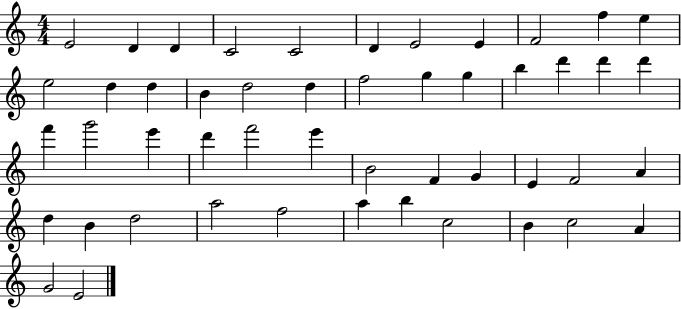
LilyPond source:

{
  \clef treble
  \numericTimeSignature
  \time 4/4
  \key c \major
  e'2 d'4 d'4 | c'2 c'2 | d'4 e'2 e'4 | f'2 f''4 e''4 | \break e''2 d''4 d''4 | b'4 d''2 d''4 | f''2 g''4 g''4 | b''4 d'''4 d'''4 d'''4 | \break f'''4 g'''2 e'''4 | d'''4 f'''2 e'''4 | b'2 f'4 g'4 | e'4 f'2 a'4 | \break d''4 b'4 d''2 | a''2 f''2 | a''4 b''4 c''2 | b'4 c''2 a'4 | \break g'2 e'2 | \bar "|."
}